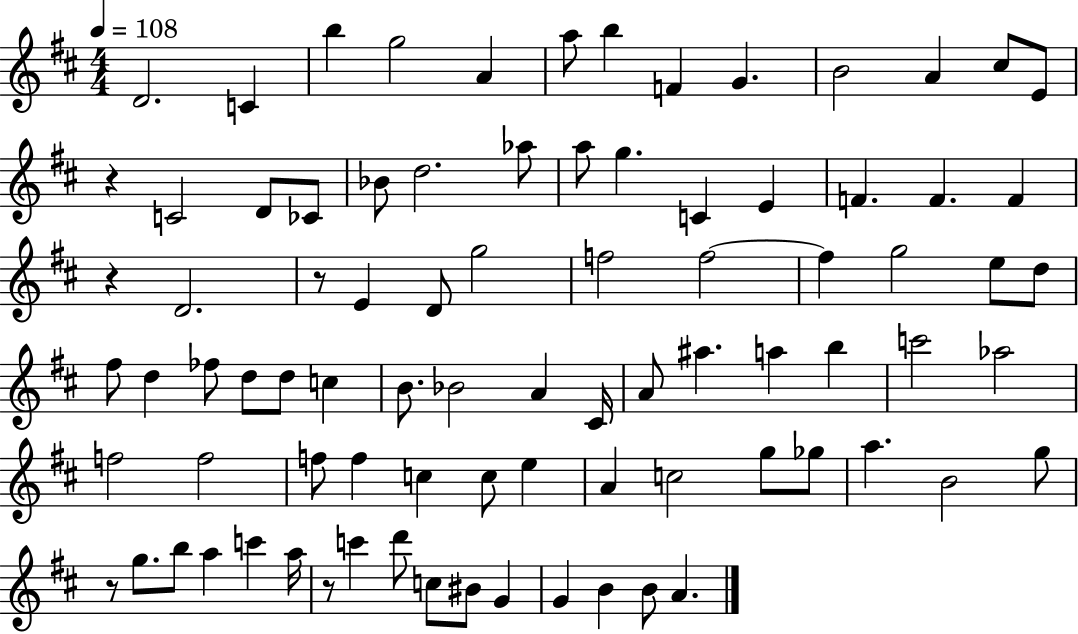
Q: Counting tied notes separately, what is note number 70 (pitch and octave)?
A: C6